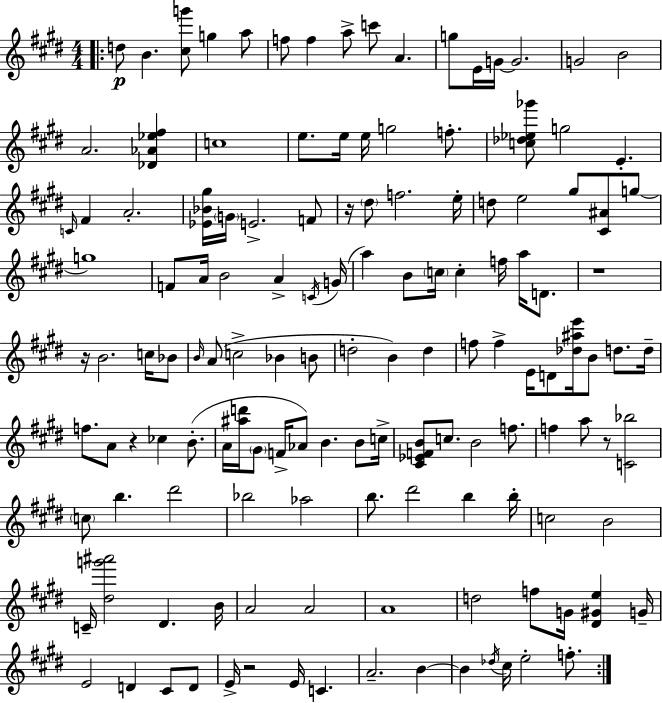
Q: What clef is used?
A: treble